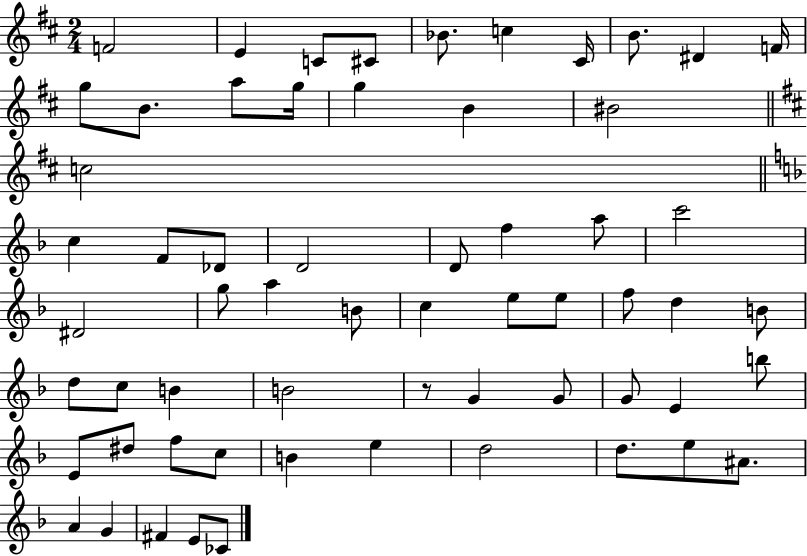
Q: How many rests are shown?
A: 1